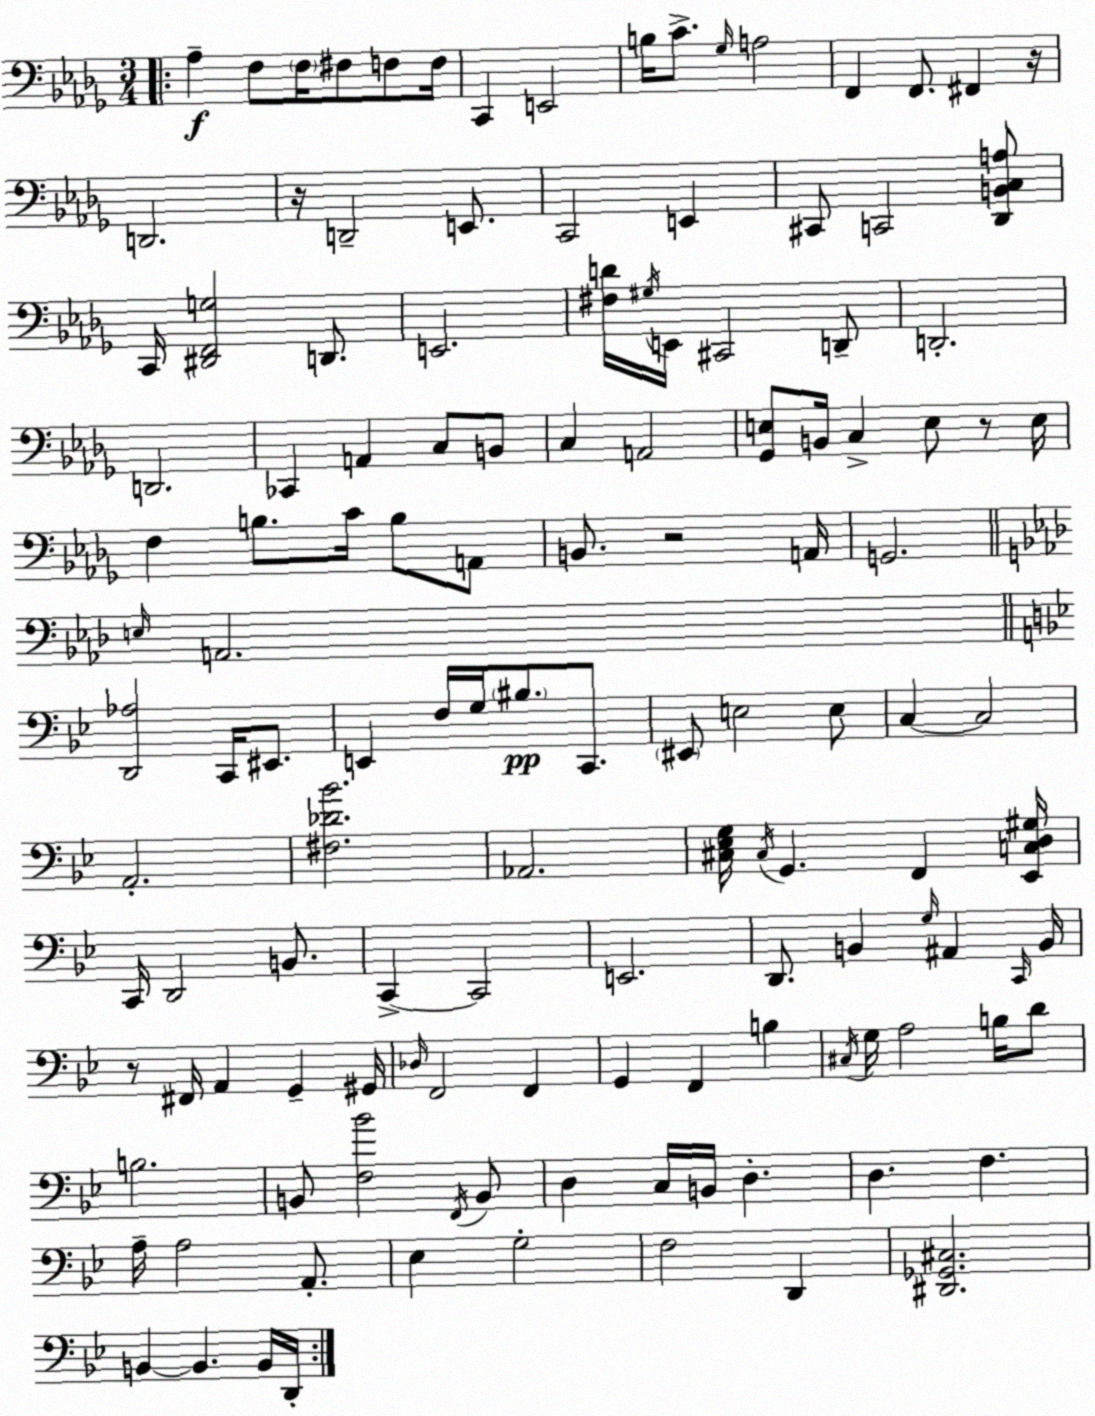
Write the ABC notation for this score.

X:1
T:
M:3/4
L:1/8
K:Bbm clef=bass
|: !f!!tenuto!A,2 F, F,/2 ^F, =F, =F,/2 | C,,2 =E,,4 | =B,/2 !accent!C3/2 {G,/2} =A,4 | F,,2 F,,3/2 ^F,,2 z/2 |
=D,,6 | z/2 !tenuto!=D,,4 =E,,3/2 | C,,4 =E,,2 | ^C,, =C,,4 [D,,=B,,=C,=A,] |
C,,/2 [^D,,F,,=G,]4 =D,,3/2 | =E,,6 | [^F,=D]/2 {/^G,/2} =E,,/2 ^C,,4 !tenuto!=D,, | .=D,,6 |
=D,,6 | _C,,2 =A,,2 =C, =B,, | C,2 =A,,4 | [G,,=E,] =B,,/2 !accent!C,2 =E, z =E,/2 |
F,2 =B,3/2 C/2 =B, =A,, | =B,,3/2 z4 =A,,/2 | =G,,6 ||
K:Fm clef=bass
{=E,/2} =A,,6 ||
K:Bb clef=bass
[D,,_A,]4 C,,/2 ^E,,3/2 | =E,,2 F,/2 G,/2 !pp!^B,3/2 C,,3/2 | ^E,, =E,4 =E, | C,2- C,4 |
.A,,6 | [^F,_DB]6 | _A,,6 | [^C,E,G,]/2 {/^C,/2} G,,3 F,,2 [E,,=C,D,^G,]/2 |
C,,/2 D,,4 =B,,3/2 | !accent!C,,2- C,,4 | =E,,6 | D,,3/2 =B,,2 {G,/2} ^A,,2 {C,,/2} =B,,/2 |
z ^F,,/2 A,,2 !tenuto!G,,2 ^G,,/2 | {_D,/2} F,,4 F,,2 | G,,2 F,,2 =B,2 | {/^C,/2} G,/2 A,4 =B,/2 D |
=B,6 | =B,, [F,_B]4 {/F,,/2} =B,, | D,2 C,/2 =B,,/2 .D,3 | D,3 F,3 |
!tenuto!A,/2 A,4 .A,,3/2 | E,2 .G,4 | F,4 D,,2 | [^D,,_G,,^C,]6 |
=B,,2- =B,,3 =B,,/2 .D,,/2 :|